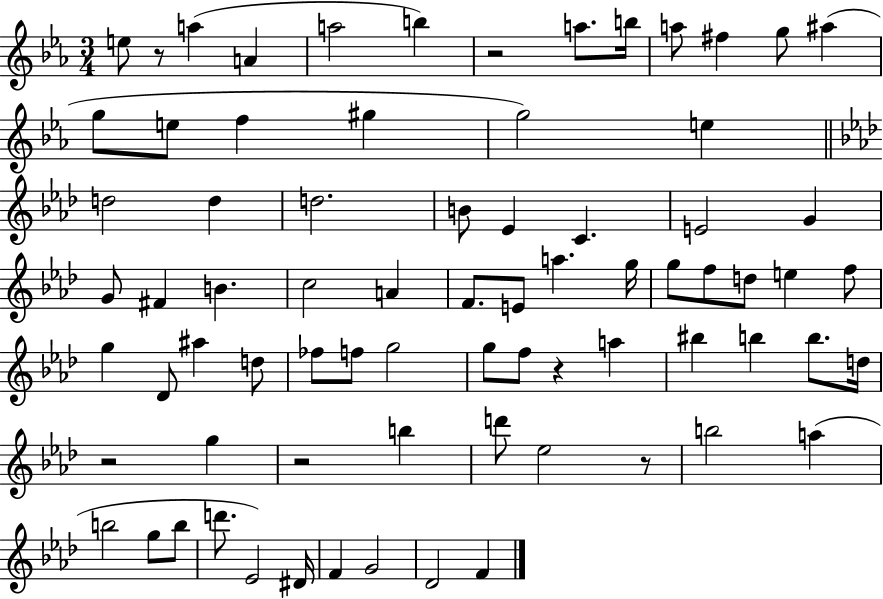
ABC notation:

X:1
T:
M:3/4
L:1/8
K:Eb
=e z (=a2 =A2 | =a4 =b2) | z4 =a3/2 =b/2 | =a ^f2 g (^a2 |
g =e f2 ^g2 | g4) =e2 ||
K:Ab
=d4 =d2 | =d6 | =B E2 C3 | =E4 G2 |
G ^F2 =B3 | c4 =A2 | F3/2 =E =a3 g/2 | g f =d =e2 f |
g2 D ^a2 =d | _f =f g4 | g f z2 =a2 | ^b2 =b2 =b3/2 =d/2 |
z4 g2 | z4 =b2 | =d' e4 z | =b4 (=a2 |
=b4 g =b | =d'3/2 E4) ^D/2 | F2 G4 | D4 F2 |]